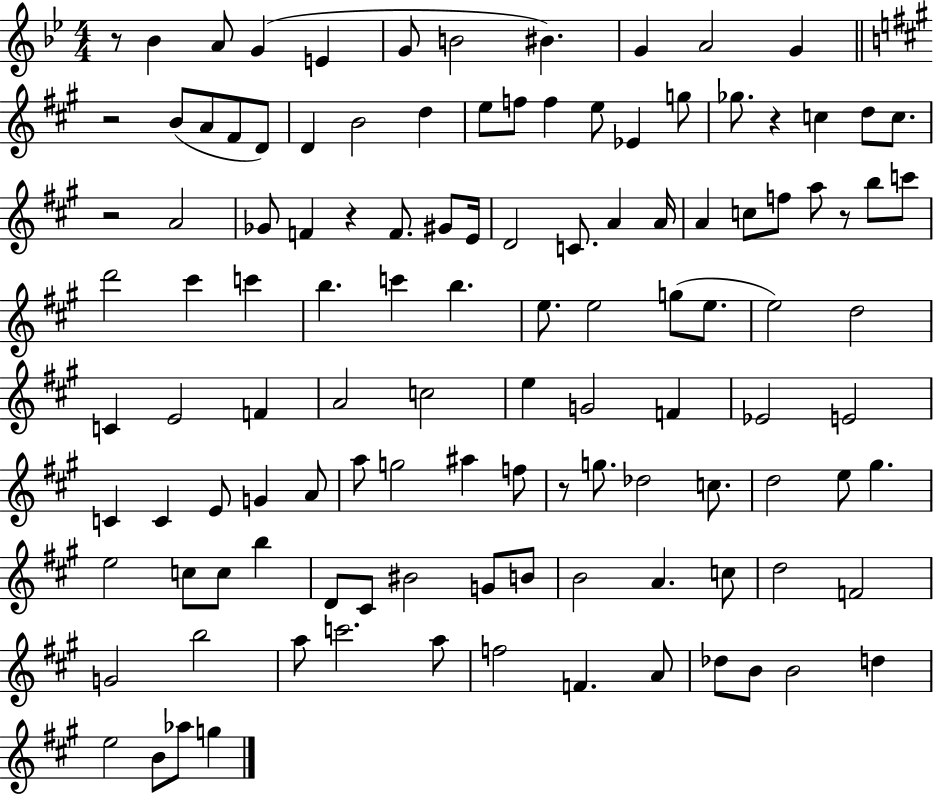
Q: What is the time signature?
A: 4/4